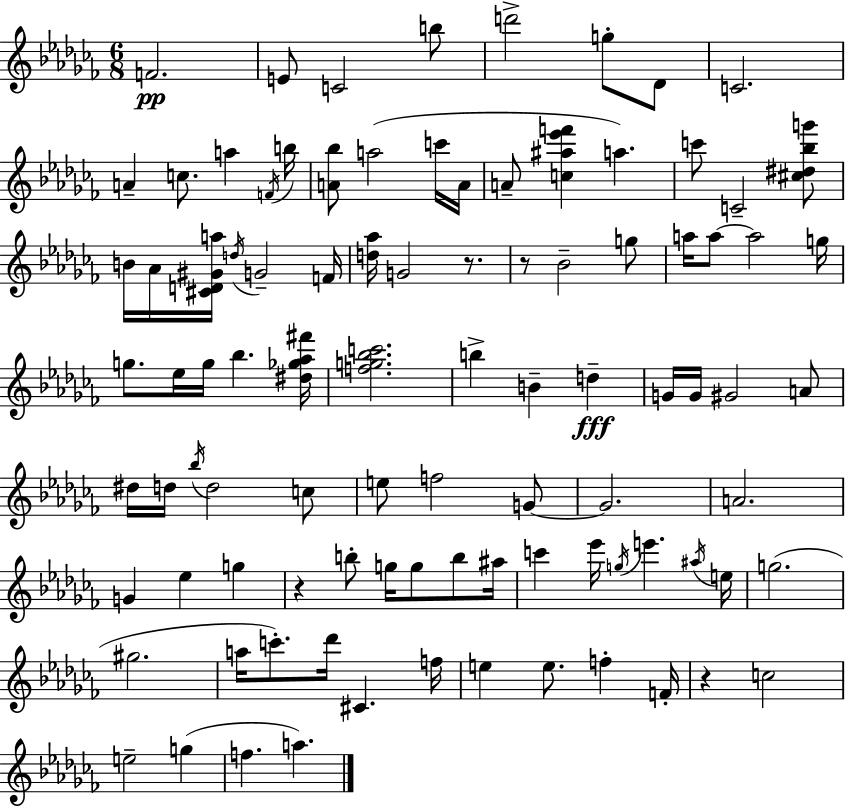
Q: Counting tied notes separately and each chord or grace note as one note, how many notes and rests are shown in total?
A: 94